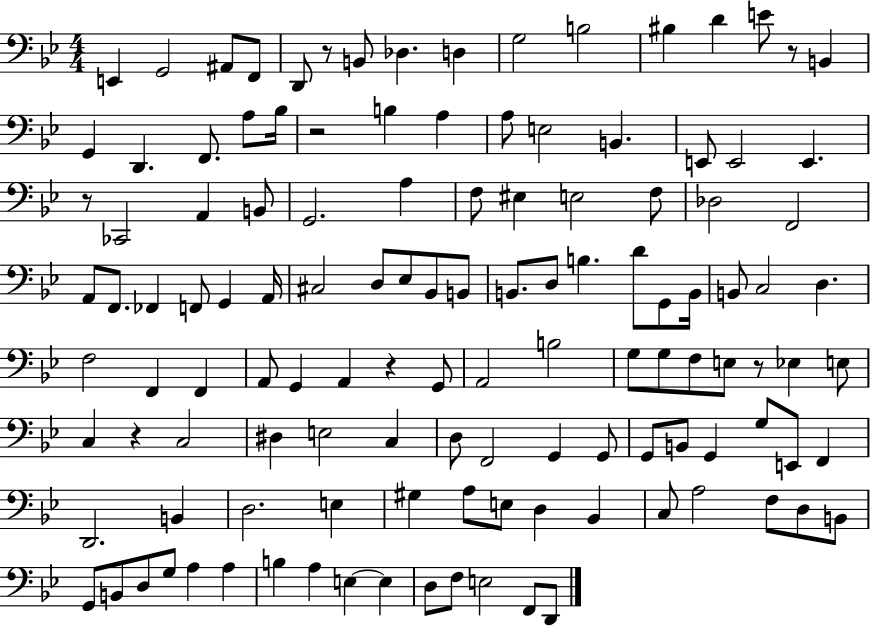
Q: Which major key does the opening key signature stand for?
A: Bb major